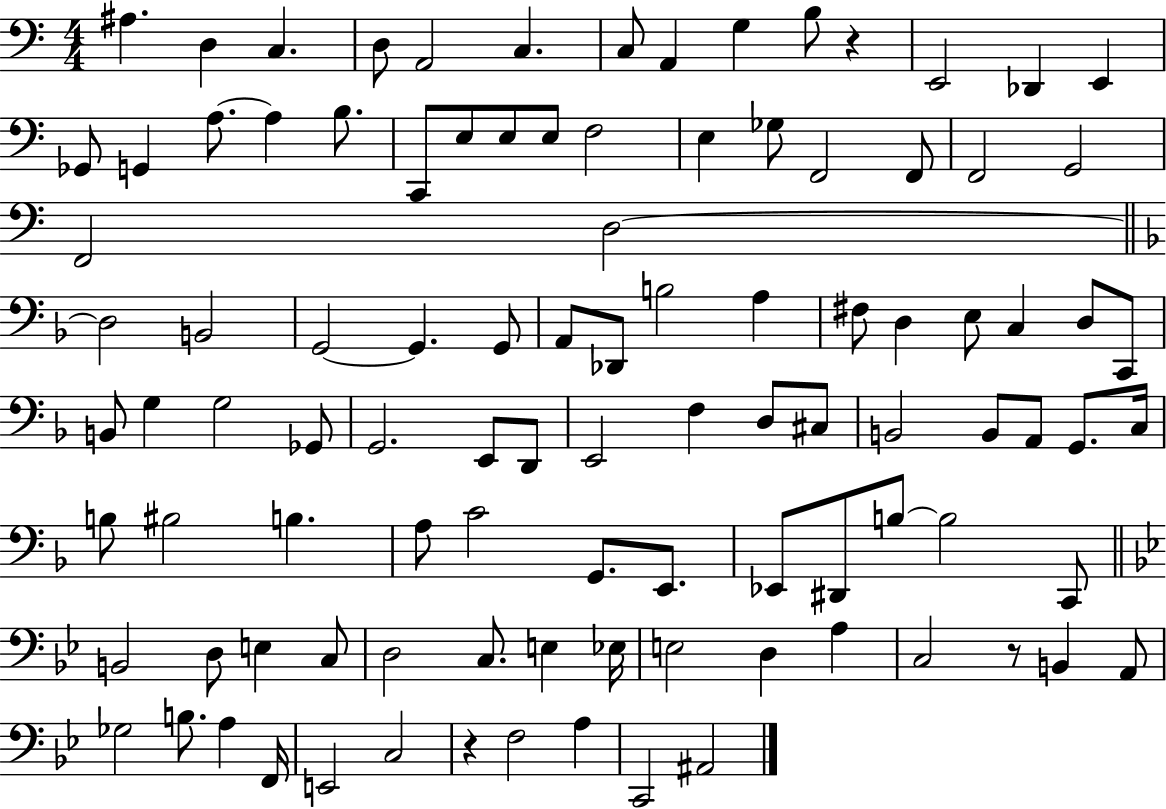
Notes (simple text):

A#3/q. D3/q C3/q. D3/e A2/h C3/q. C3/e A2/q G3/q B3/e R/q E2/h Db2/q E2/q Gb2/e G2/q A3/e. A3/q B3/e. C2/e E3/e E3/e E3/e F3/h E3/q Gb3/e F2/h F2/e F2/h G2/h F2/h D3/h D3/h B2/h G2/h G2/q. G2/e A2/e Db2/e B3/h A3/q F#3/e D3/q E3/e C3/q D3/e C2/e B2/e G3/q G3/h Gb2/e G2/h. E2/e D2/e E2/h F3/q D3/e C#3/e B2/h B2/e A2/e G2/e. C3/s B3/e B#3/h B3/q. A3/e C4/h G2/e. E2/e. Eb2/e D#2/e B3/e B3/h C2/e B2/h D3/e E3/q C3/e D3/h C3/e. E3/q Eb3/s E3/h D3/q A3/q C3/h R/e B2/q A2/e Gb3/h B3/e. A3/q F2/s E2/h C3/h R/q F3/h A3/q C2/h A#2/h